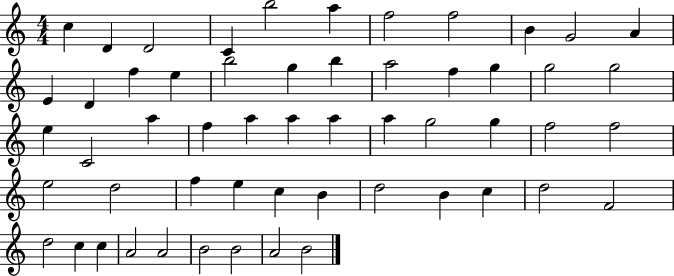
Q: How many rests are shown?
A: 0